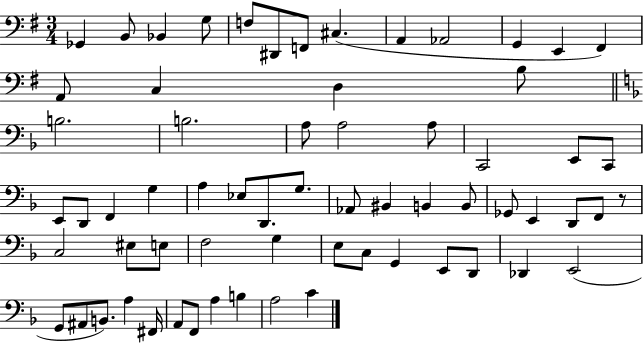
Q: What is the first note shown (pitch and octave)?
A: Gb2